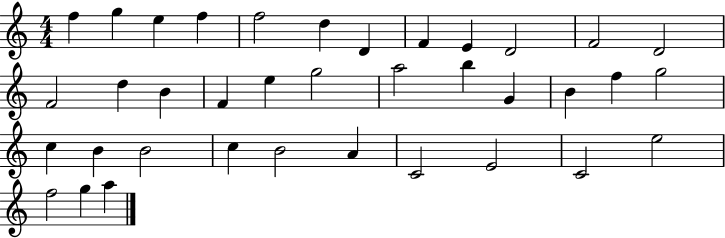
X:1
T:
M:4/4
L:1/8
K:C
f2 g2 e2 f2 | f4 d2 D2 | F2 E2 D4 | F4 D4 |
F4 d2 B2 | F2 e2 g4 | a4 b2 G2 | B2 f2 g4 |
c2 B2 B4 | c2 B4 A2 | C4 E4 | C4 e4 |
f4 g2 a2 |]